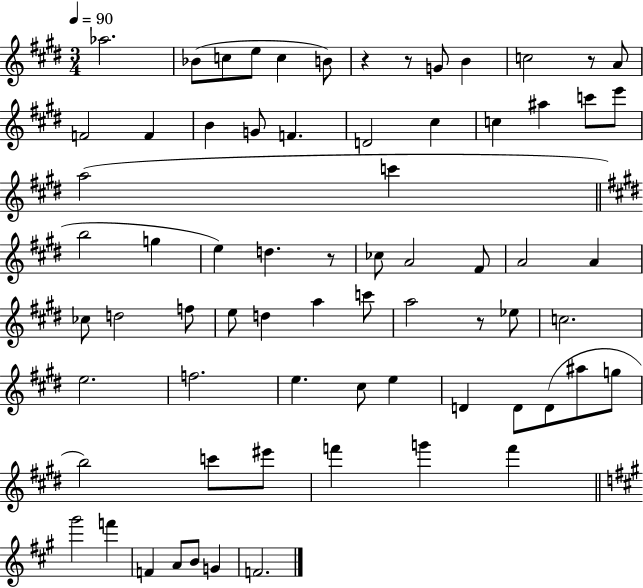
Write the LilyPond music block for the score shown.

{
  \clef treble
  \numericTimeSignature
  \time 3/4
  \key e \major
  \tempo 4 = 90
  aes''2. | bes'8( c''8 e''8 c''4 b'8) | r4 r8 g'8 b'4 | c''2 r8 a'8 | \break f'2 f'4 | b'4 g'8 f'4. | d'2 cis''4 | c''4 ais''4 c'''8 e'''8 | \break a''2( c'''4 | \bar "||" \break \key e \major b''2 g''4 | e''4) d''4. r8 | ces''8 a'2 fis'8 | a'2 a'4 | \break ces''8 d''2 f''8 | e''8 d''4 a''4 c'''8 | a''2 r8 ees''8 | c''2. | \break e''2. | f''2. | e''4. cis''8 e''4 | d'4 d'8 d'8( ais''8 g''8 | \break b''2) c'''8 eis'''8 | f'''4 g'''4 f'''4 | \bar "||" \break \key a \major gis'''2 f'''4 | f'4 a'8 b'8 g'4 | f'2. | \bar "|."
}